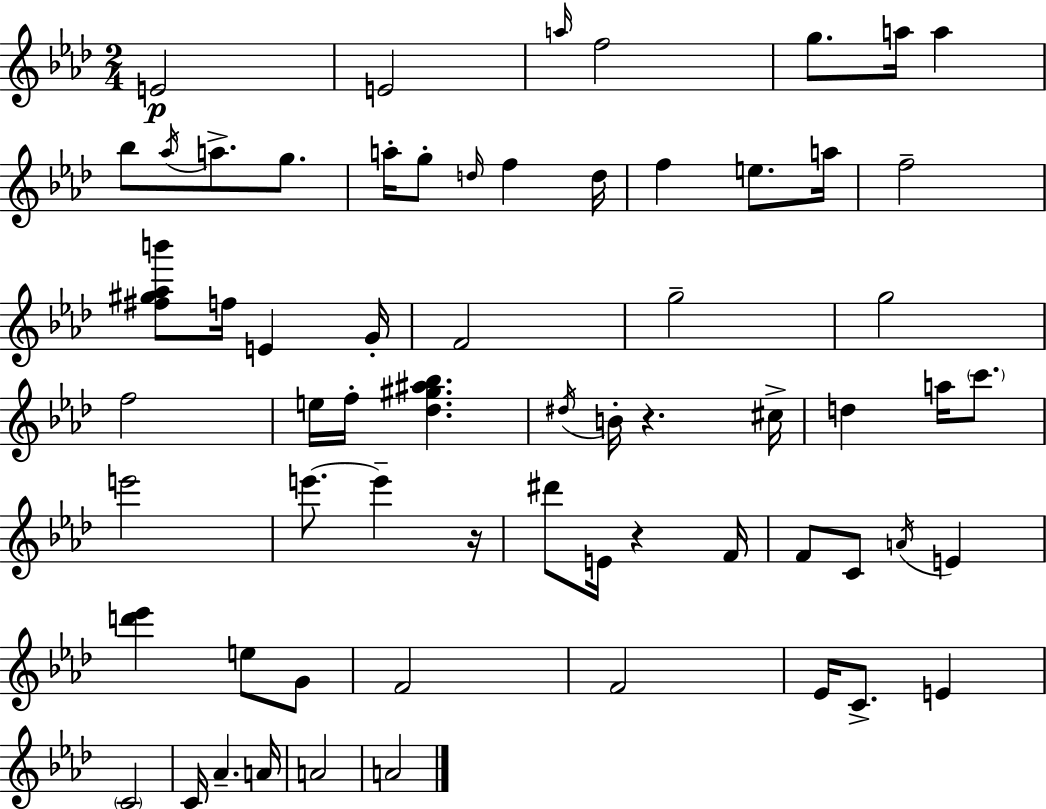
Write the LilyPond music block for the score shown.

{
  \clef treble
  \numericTimeSignature
  \time 2/4
  \key f \minor
  e'2\p | e'2 | \grace { a''16 } f''2 | g''8. a''16 a''4 | \break bes''8 \acciaccatura { aes''16 } a''8.-> g''8. | a''16-. g''8-. \grace { d''16 } f''4 d''16 | f''4 e''8. a''16 | f''2-- | \break <fis'' gis'' aes'' b'''>8 f''16 e'4 g'16-. | f'2 | g''2-- | g''2 | \break f''2 | e''16 f''16-. <des'' gis'' ais'' bes''>4. | \acciaccatura { dis''16 } b'16-. r4. cis''16-> | d''4 a''16 \parenthesize c'''8. | \break e'''2 | e'''8.~ e'''4-- r16 | dis'''8 e'16 r4 f'16 | f'8 c'8 \acciaccatura { a'16 } e'4 | \break <d''' ees'''>4 e''8 g'8 | f'2 | f'2 | ees'16 c'8.-> e'4 | \break \parenthesize c'2 | c'16 aes'4.-- a'16 | a'2 | a'2 | \break \bar "|."
}